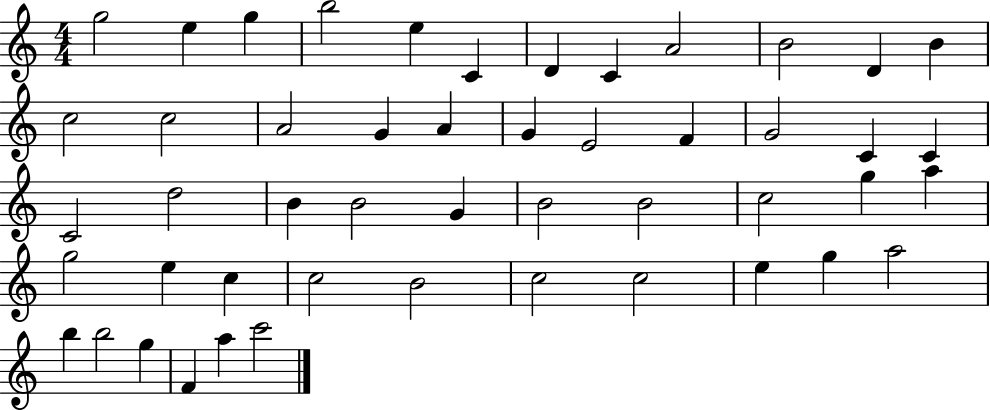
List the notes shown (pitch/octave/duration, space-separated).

G5/h E5/q G5/q B5/h E5/q C4/q D4/q C4/q A4/h B4/h D4/q B4/q C5/h C5/h A4/h G4/q A4/q G4/q E4/h F4/q G4/h C4/q C4/q C4/h D5/h B4/q B4/h G4/q B4/h B4/h C5/h G5/q A5/q G5/h E5/q C5/q C5/h B4/h C5/h C5/h E5/q G5/q A5/h B5/q B5/h G5/q F4/q A5/q C6/h